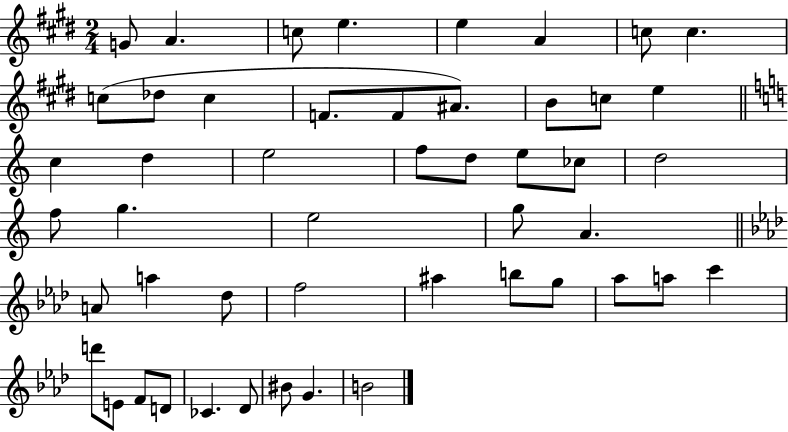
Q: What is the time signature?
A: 2/4